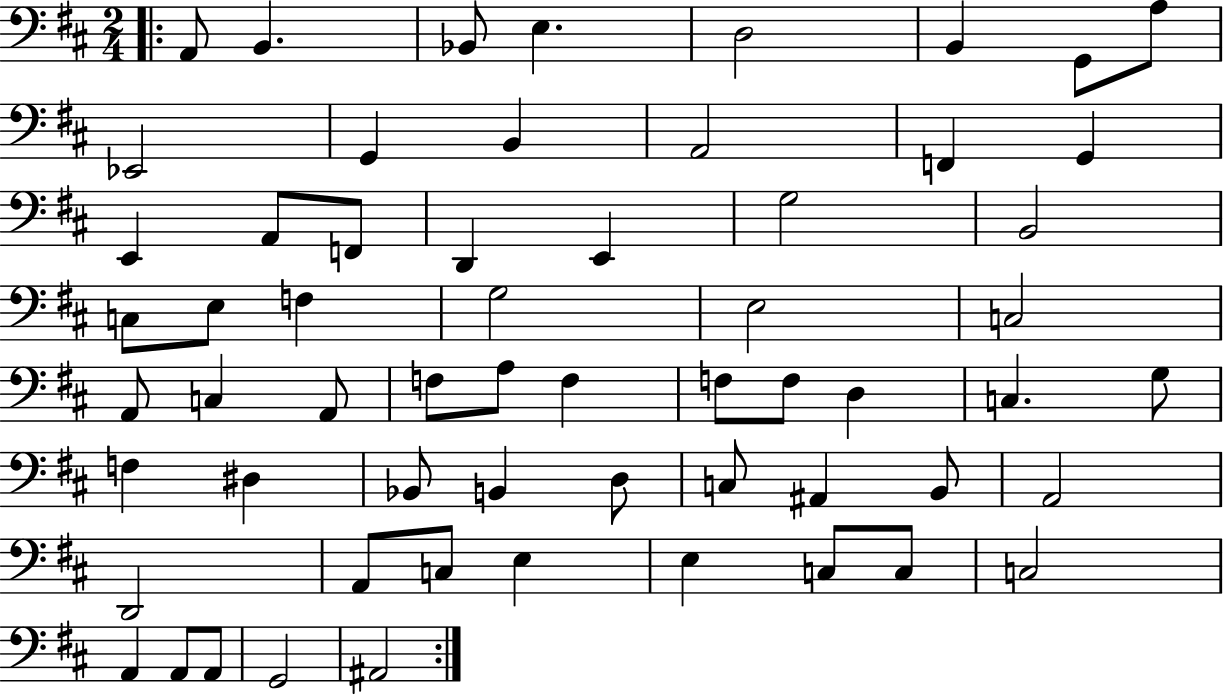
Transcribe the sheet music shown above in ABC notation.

X:1
T:
M:2/4
L:1/8
K:D clef=bass
|: A,, B,,3 | _B,, E,3 | D,4 | B,,2 G,, A, |
_E,,4 | G,,2 B,,2 | A,,4 | =F,,2 G,,2 |
E,,2 A,, =F,, | D,,2 E,,2 | G,4 | B,,4 |
=C, E, =F,2 | G,4 | E,4 | =C,4 |
A,, =C,2 A,, | =F, A, =F,2 | =F, =F, D,2 | =C,3 G, |
=F,2 ^D,2 | _B,, =B,,2 D, | =C, ^A,,2 B,, | A,,4 |
D,,4 | A,, =C, E,2 | E,2 =C, =C, | =C,4 |
A,,2 A,, A,, | G,,4 | ^A,,4 :|